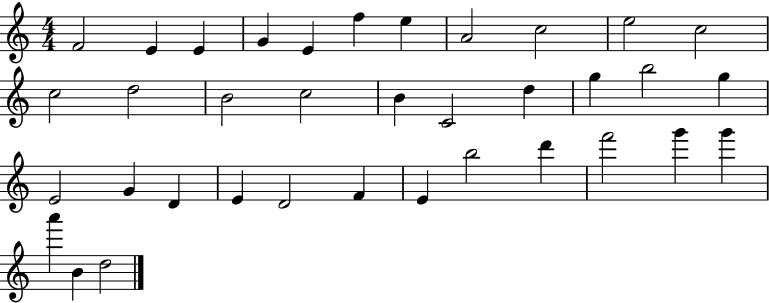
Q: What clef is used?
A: treble